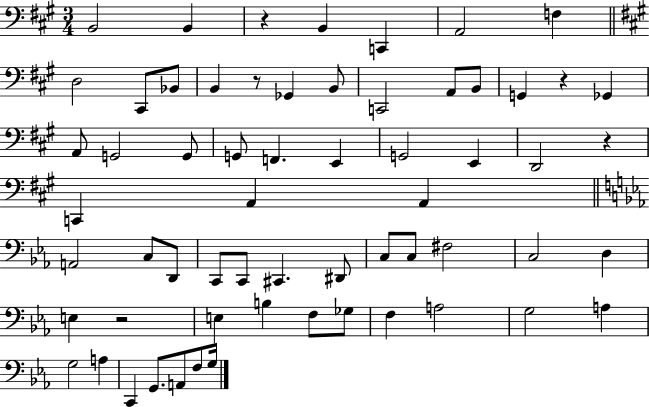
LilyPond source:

{
  \clef bass
  \numericTimeSignature
  \time 3/4
  \key a \major
  b,2 b,4 | r4 b,4 c,4 | a,2 f4 | \bar "||" \break \key a \major d2 cis,8 bes,8 | b,4 r8 ges,4 b,8 | c,2 a,8 b,8 | g,4 r4 ges,4 | \break a,8 g,2 g,8 | g,8 f,4. e,4 | g,2 e,4 | d,2 r4 | \break c,4 a,4 a,4 | \bar "||" \break \key ees \major a,2 c8 d,8 | c,8 c,8 cis,4. dis,8 | c8 c8 fis2 | c2 d4 | \break e4 r2 | e4 b4 f8 ges8 | f4 a2 | g2 a4 | \break g2 a4 | c,4 g,8. a,8 f8 g16 | \bar "|."
}